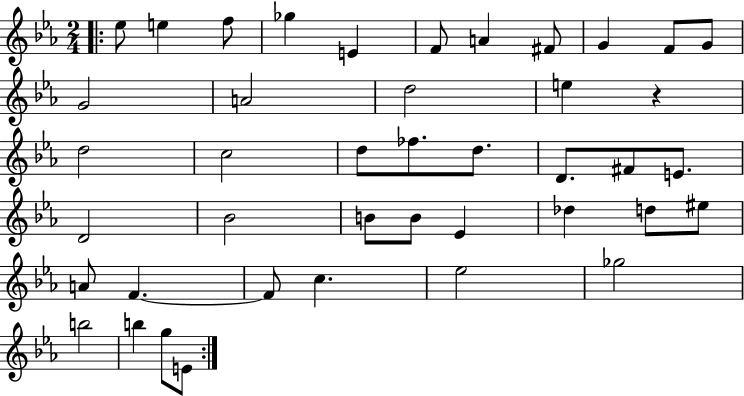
Eb5/e E5/q F5/e Gb5/q E4/q F4/e A4/q F#4/e G4/q F4/e G4/e G4/h A4/h D5/h E5/q R/q D5/h C5/h D5/e Fb5/e. D5/e. D4/e. F#4/e E4/e. D4/h Bb4/h B4/e B4/e Eb4/q Db5/q D5/e E#5/e A4/e F4/q. F4/e C5/q. Eb5/h Gb5/h B5/h B5/q G5/e E4/e